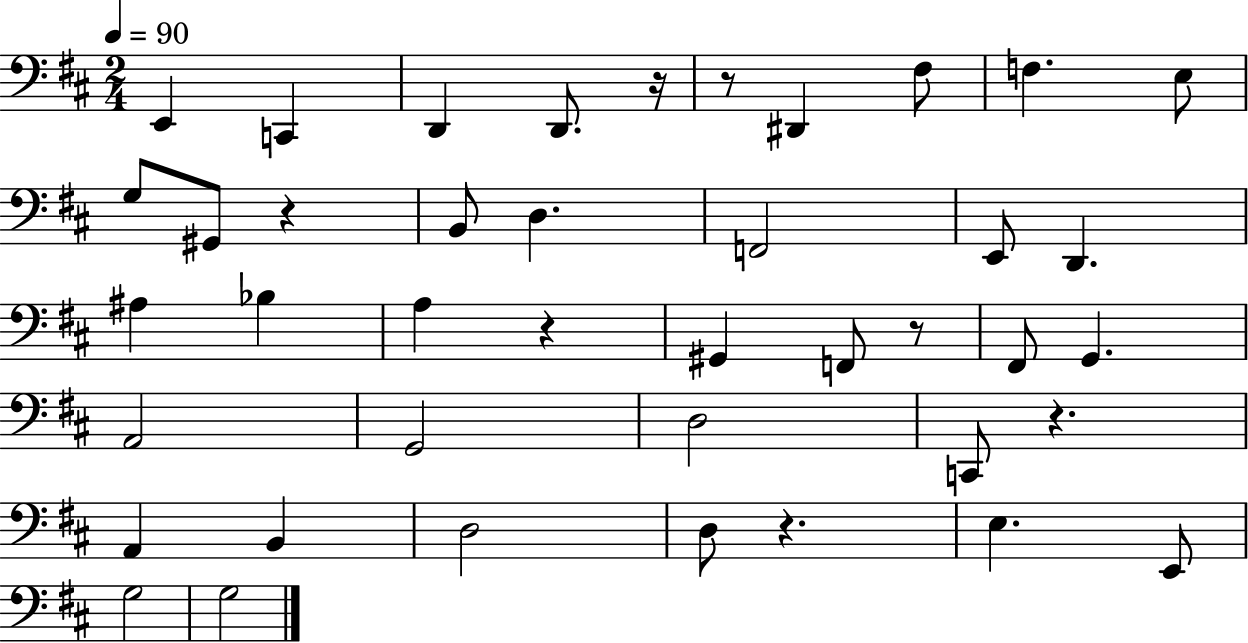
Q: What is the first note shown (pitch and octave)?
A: E2